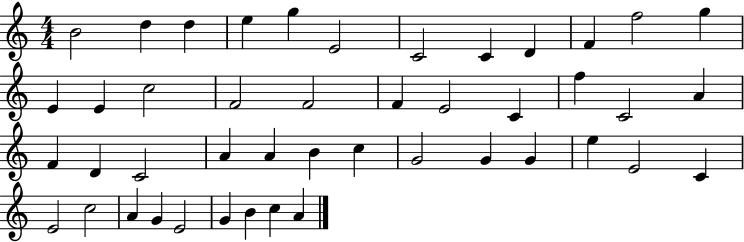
B4/h D5/q D5/q E5/q G5/q E4/h C4/h C4/q D4/q F4/q F5/h G5/q E4/q E4/q C5/h F4/h F4/h F4/q E4/h C4/q F5/q C4/h A4/q F4/q D4/q C4/h A4/q A4/q B4/q C5/q G4/h G4/q G4/q E5/q E4/h C4/q E4/h C5/h A4/q G4/q E4/h G4/q B4/q C5/q A4/q